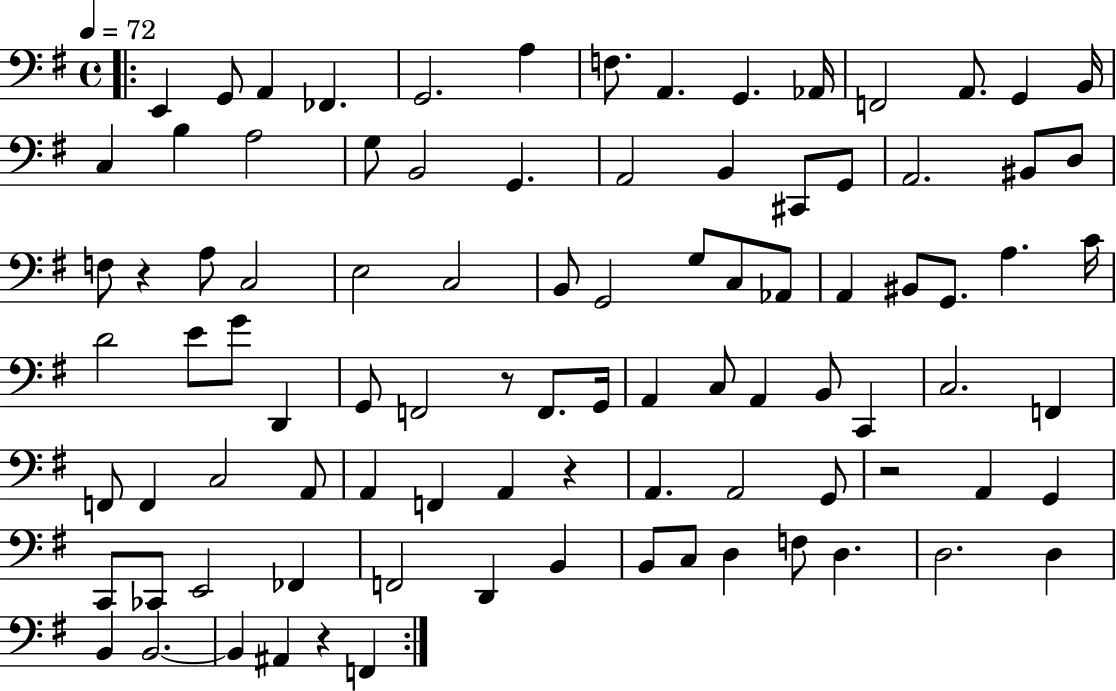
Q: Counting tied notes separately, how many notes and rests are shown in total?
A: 93